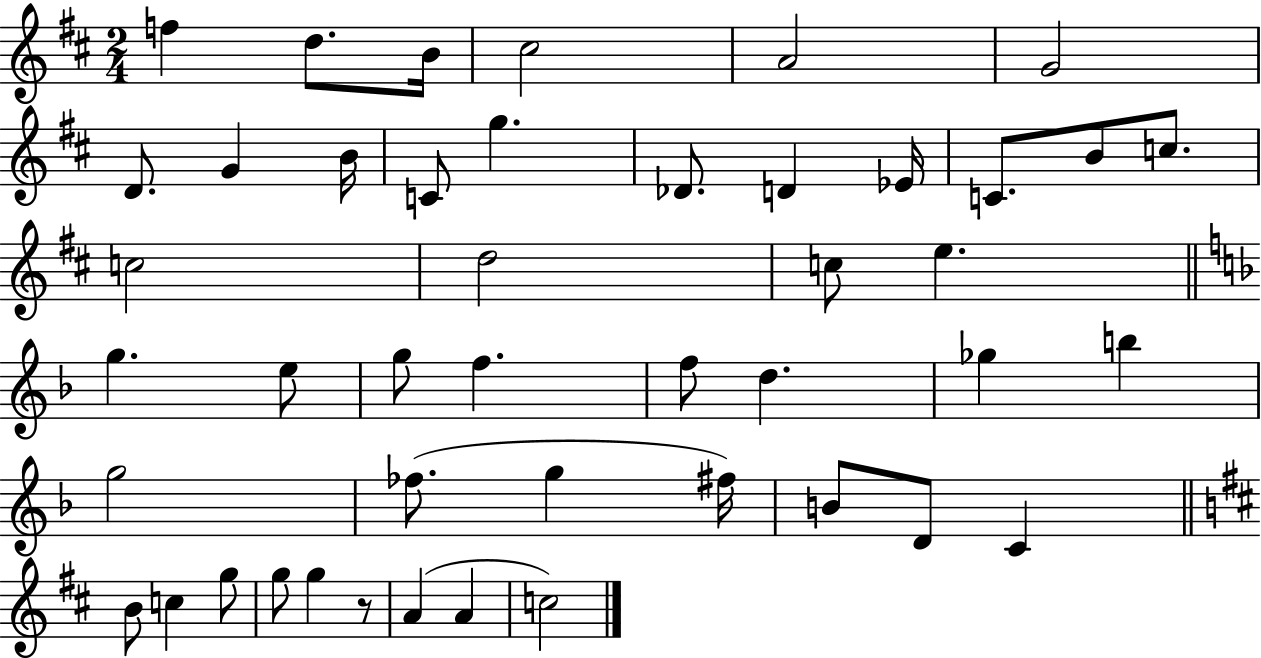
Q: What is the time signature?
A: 2/4